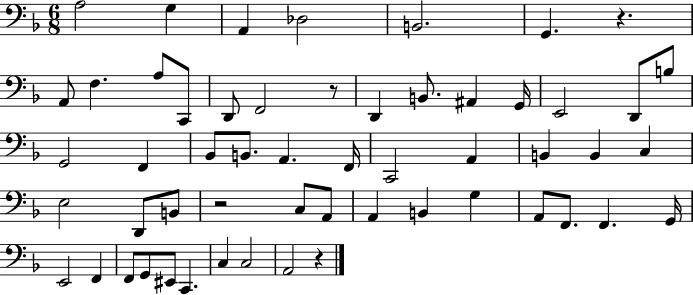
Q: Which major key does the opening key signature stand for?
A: F major